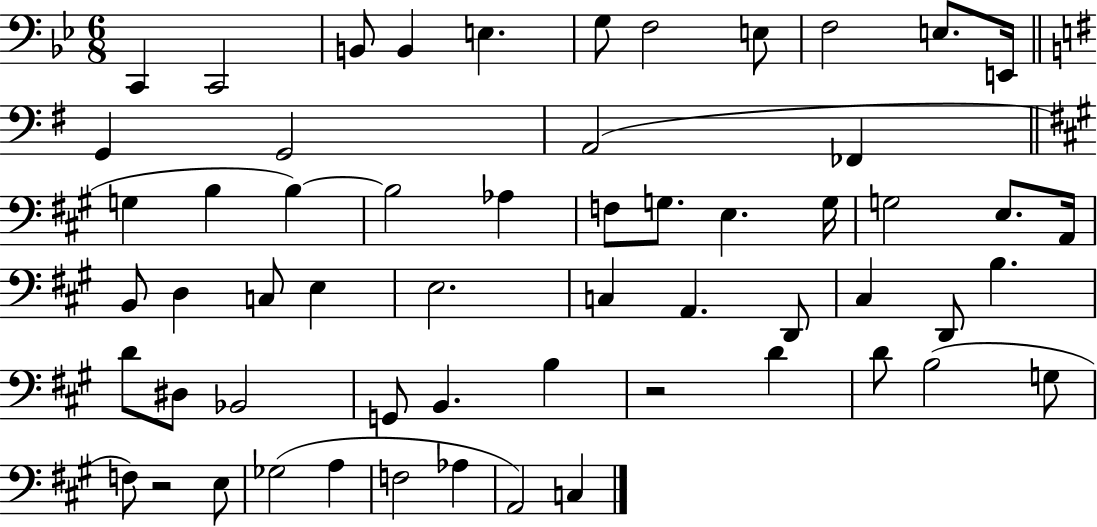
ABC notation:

X:1
T:
M:6/8
L:1/8
K:Bb clef=bass
C,,2 C,,4 | =B,, =B,,2 =E,3 | G, F,4 =E, | F,4 =E,3/2 =E,,/2 ||
K:G clef=bass
G,,2 G,,4 | (A,,4 _F,,2 ||
K:A clef=bass
=G,2 B,2 B,2-) | B,4 _A,2 | =F, =G,3/2 E,3 =G,/2 | =G,4 E,3/2 A,,/2 |
B,, D,2 =C, E,2 | E,6 | =C,2 A,,3 D,, | C,2 D,, B,3 |
D ^D, _B,,4 | =G,, B,,3 B,2 | z4 D2 | D (B,4 =G, |
=F,) z4 E, | (_G,4 A,2 | =F,4 _A,2 | A,,4) =C,2 |]